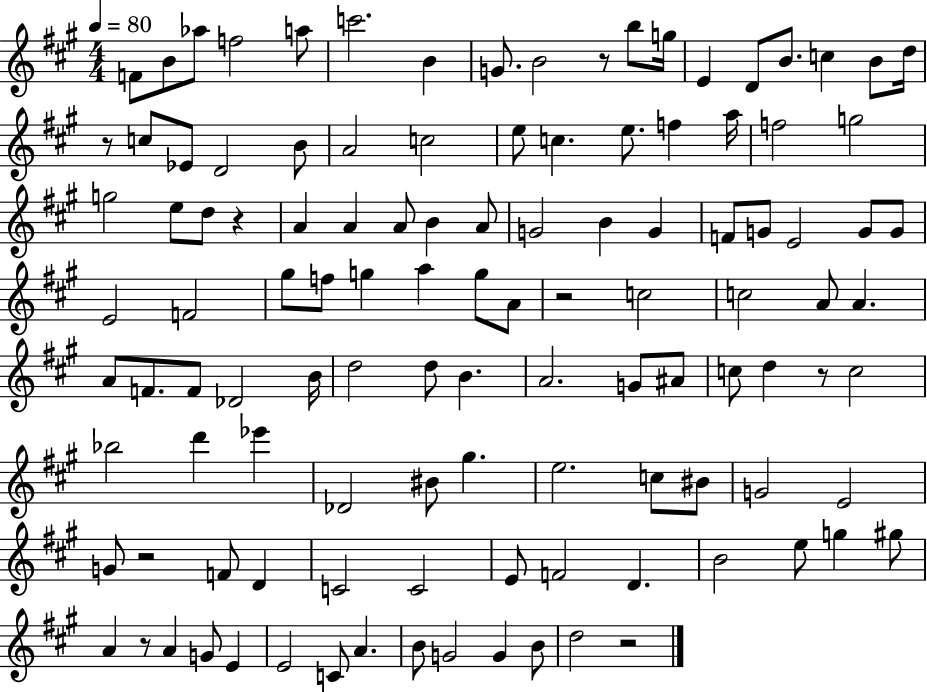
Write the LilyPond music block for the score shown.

{
  \clef treble
  \numericTimeSignature
  \time 4/4
  \key a \major
  \tempo 4 = 80
  f'8 b'8 aes''8 f''2 a''8 | c'''2. b'4 | g'8. b'2 r8 b''8 g''16 | e'4 d'8 b'8. c''4 b'8 d''16 | \break r8 c''8 ees'8 d'2 b'8 | a'2 c''2 | e''8 c''4. e''8. f''4 a''16 | f''2 g''2 | \break g''2 e''8 d''8 r4 | a'4 a'4 a'8 b'4 a'8 | g'2 b'4 g'4 | f'8 g'8 e'2 g'8 g'8 | \break e'2 f'2 | gis''8 f''8 g''4 a''4 g''8 a'8 | r2 c''2 | c''2 a'8 a'4. | \break a'8 f'8. f'8 des'2 b'16 | d''2 d''8 b'4. | a'2. g'8 ais'8 | c''8 d''4 r8 c''2 | \break bes''2 d'''4 ees'''4 | des'2 bis'8 gis''4. | e''2. c''8 bis'8 | g'2 e'2 | \break g'8 r2 f'8 d'4 | c'2 c'2 | e'8 f'2 d'4. | b'2 e''8 g''4 gis''8 | \break a'4 r8 a'4 g'8 e'4 | e'2 c'8 a'4. | b'8 g'2 g'4 b'8 | d''2 r2 | \break \bar "|."
}